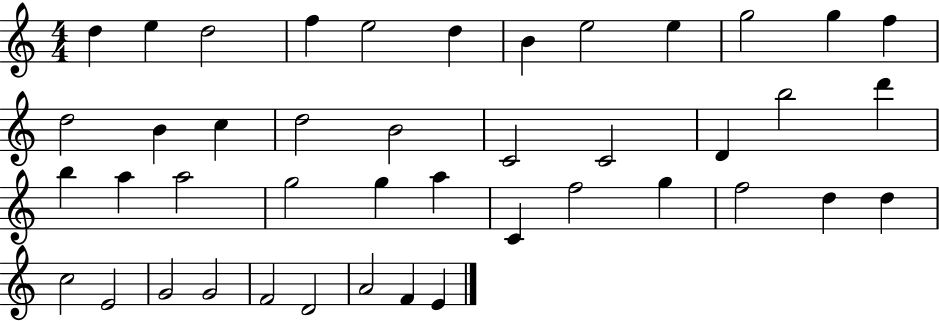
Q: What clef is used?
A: treble